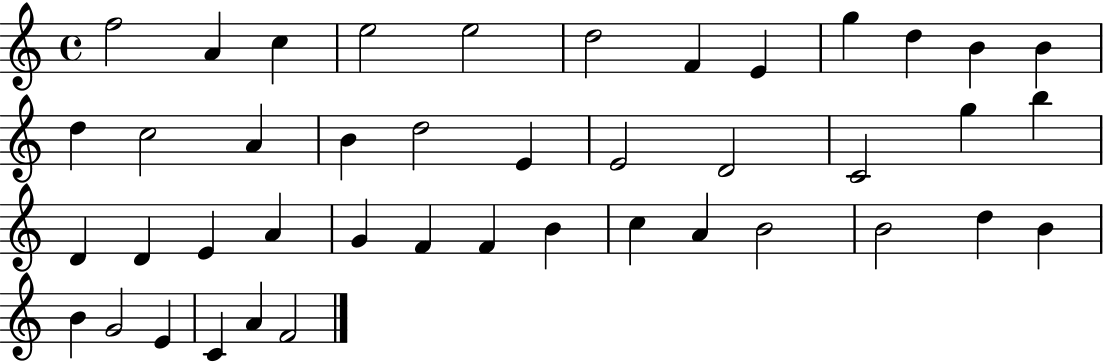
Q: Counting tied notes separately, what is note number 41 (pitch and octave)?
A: C4